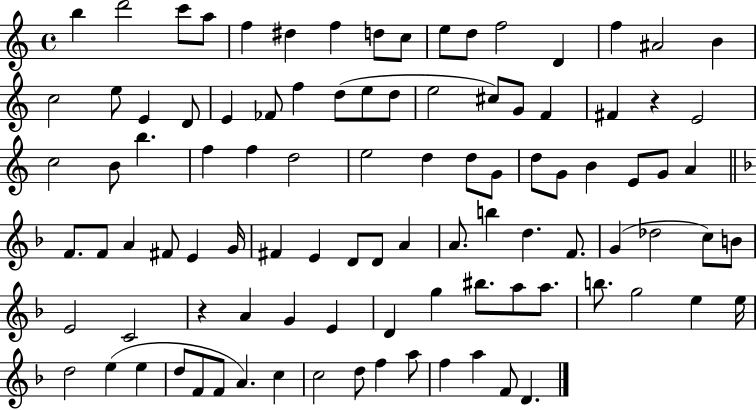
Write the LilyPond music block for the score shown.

{
  \clef treble
  \time 4/4
  \defaultTimeSignature
  \key c \major
  b''4 d'''2 c'''8 a''8 | f''4 dis''4 f''4 d''8 c''8 | e''8 d''8 f''2 d'4 | f''4 ais'2 b'4 | \break c''2 e''8 e'4 d'8 | e'4 fes'8 f''4 d''8( e''8 d''8 | e''2 cis''8) g'8 f'4 | fis'4 r4 e'2 | \break c''2 b'8 b''4. | f''4 f''4 d''2 | e''2 d''4 d''8 g'8 | d''8 g'8 b'4 e'8 g'8 a'4 | \break \bar "||" \break \key f \major f'8. f'8 a'4 fis'8 e'4 g'16 | fis'4 e'4 d'8 d'8 a'4 | a'8. b''4 d''4. f'8. | g'4( des''2 c''8) b'8 | \break e'2 c'2 | r4 a'4 g'4 e'4 | d'4 g''4 bis''8. a''8 a''8. | b''8. g''2 e''4 e''16 | \break d''2 e''4( e''4 | d''8 f'8 f'8 a'4.) c''4 | c''2 d''8 f''4 a''8 | f''4 a''4 f'8 d'4. | \break \bar "|."
}